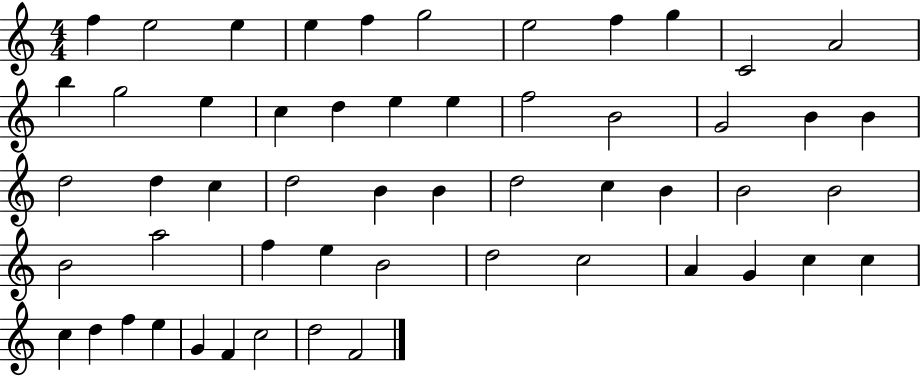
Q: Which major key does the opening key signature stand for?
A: C major